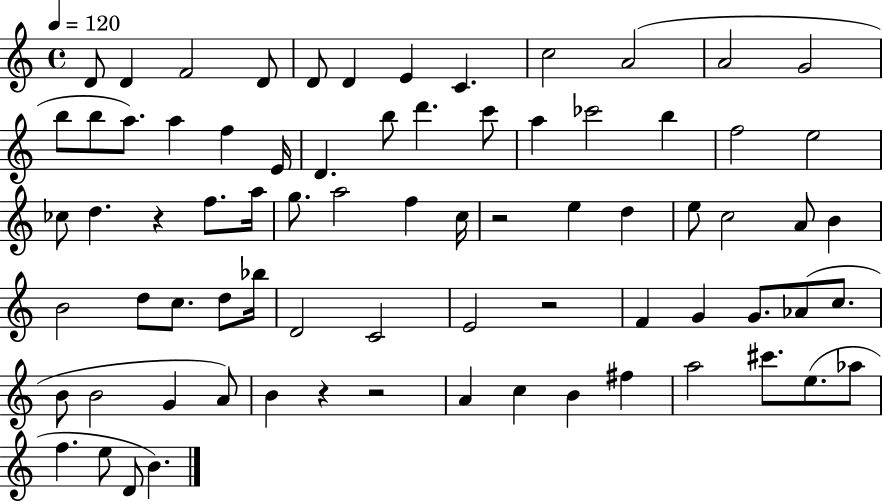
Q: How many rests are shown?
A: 5